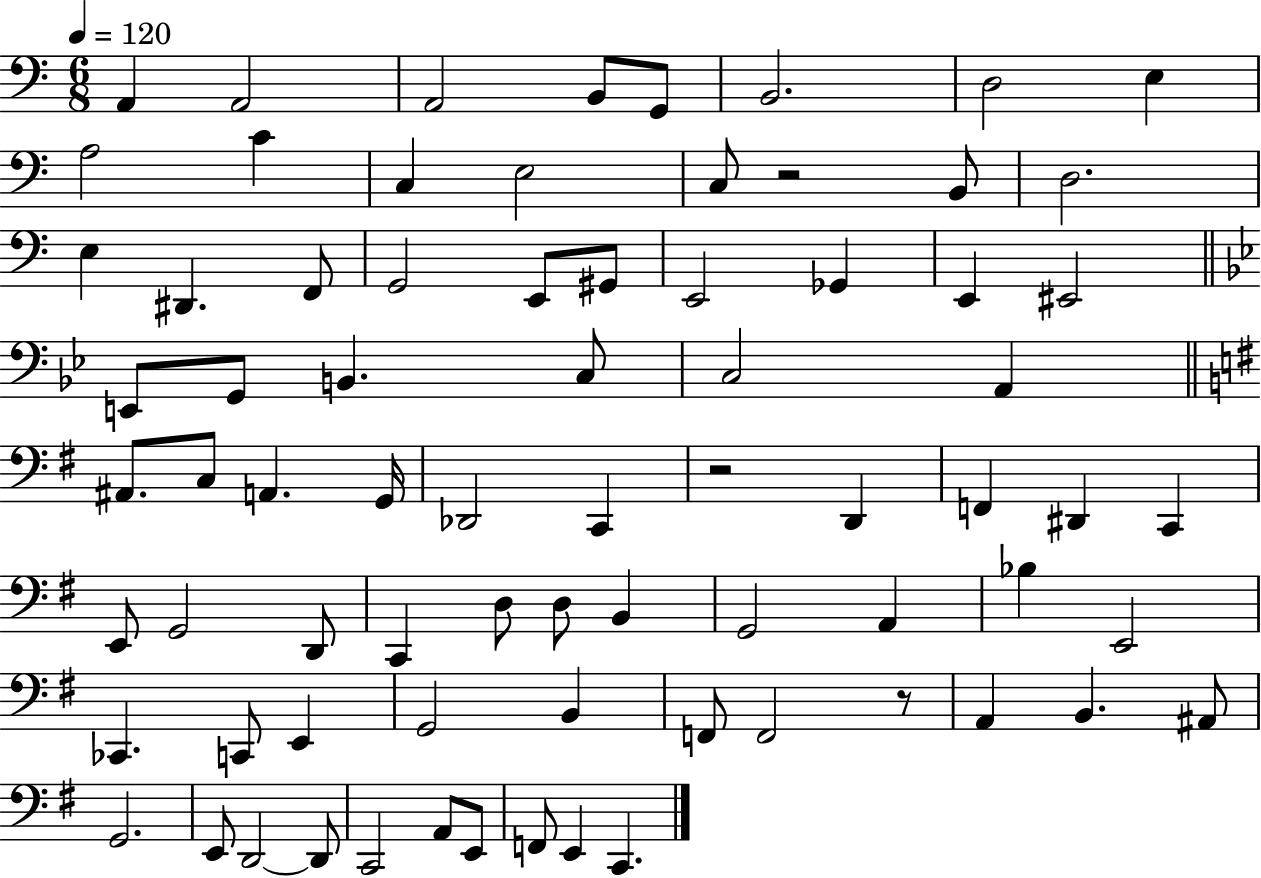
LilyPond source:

{
  \clef bass
  \numericTimeSignature
  \time 6/8
  \key c \major
  \tempo 4 = 120
  a,4 a,2 | a,2 b,8 g,8 | b,2. | d2 e4 | \break a2 c'4 | c4 e2 | c8 r2 b,8 | d2. | \break e4 dis,4. f,8 | g,2 e,8 gis,8 | e,2 ges,4 | e,4 eis,2 | \break \bar "||" \break \key g \minor e,8 g,8 b,4. c8 | c2 a,4 | \bar "||" \break \key g \major ais,8. c8 a,4. g,16 | des,2 c,4 | r2 d,4 | f,4 dis,4 c,4 | \break e,8 g,2 d,8 | c,4 d8 d8 b,4 | g,2 a,4 | bes4 e,2 | \break ces,4. c,8 e,4 | g,2 b,4 | f,8 f,2 r8 | a,4 b,4. ais,8 | \break g,2. | e,8 d,2~ d,8 | c,2 a,8 e,8 | f,8 e,4 c,4. | \break \bar "|."
}